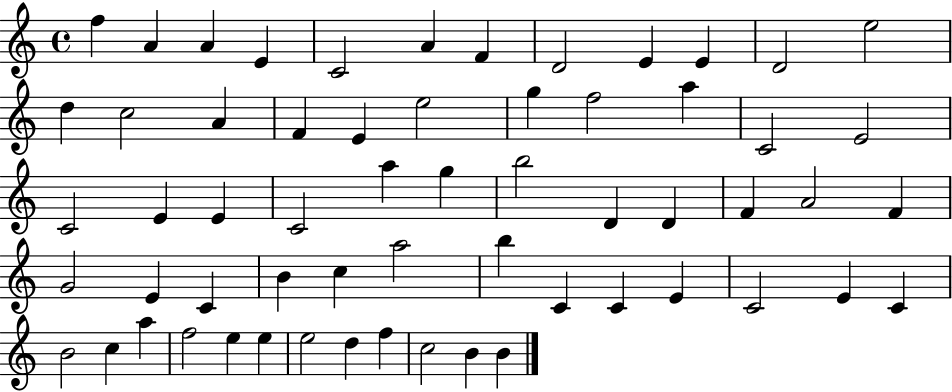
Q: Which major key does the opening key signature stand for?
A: C major